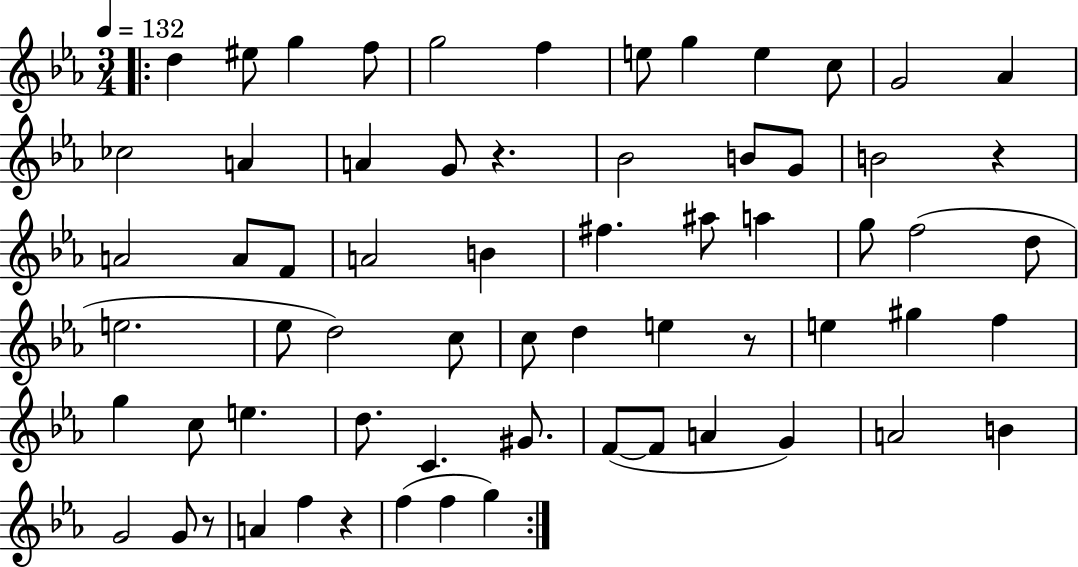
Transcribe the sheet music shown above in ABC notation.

X:1
T:
M:3/4
L:1/8
Q:1/4=132
K:Eb
|: d2 ^e g2 f | g4 f2 | =e g2 =e2 c | G4 A2 |
_c4 =A2 | =A2 G z3 | B4 =B G | =B4 z2 |
=A4 =A F | =A4 =B2 | ^f3 ^a =a2 | g (f4 d |
=e6 | e d4) c | c d2 =e2 z | =e2 ^g2 f2 |
g2 c =e3 | d3/2 C3 ^G3/2 | (F- F =A2 G2) | =A4 =B2 |
G4 G z | =A2 f2 z2 | (f2 f2 g2) :|